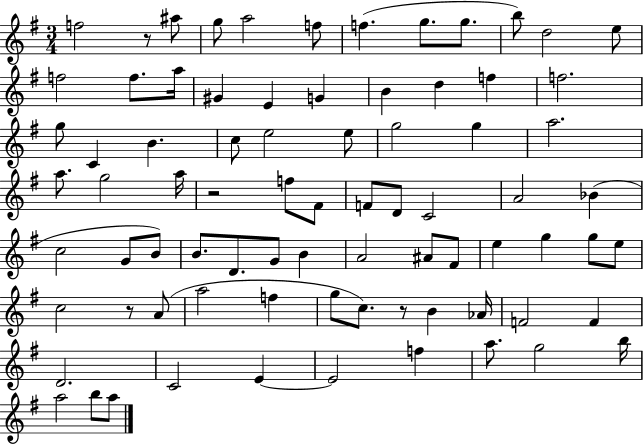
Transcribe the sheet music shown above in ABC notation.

X:1
T:
M:3/4
L:1/8
K:G
=f4 z ^a | g a4 =f | (=f3 g3/2 g3/2 | b) d4 e |
=f4 =f3/2 a/2 | ^G2 E2 =G2 | B2 d2 =f2 | =f6 |
g C2 B3 | c e4 e | g4 g2 | a6 |
a3/2 g4 a/2 | z4 =f ^F | =F D C4 | A4 (_B2 |
c4 G B) | B3/2 D3/2 G B2 | A4 ^A F | e2 g2 g e |
c4 z (A | a4 =f2 | g c3/2) z B2 _A/2 | =F4 =F2 |
D6 | C4 E2- | E4 =f2 | a3/2 g4 b/2 |
a4 b a |]